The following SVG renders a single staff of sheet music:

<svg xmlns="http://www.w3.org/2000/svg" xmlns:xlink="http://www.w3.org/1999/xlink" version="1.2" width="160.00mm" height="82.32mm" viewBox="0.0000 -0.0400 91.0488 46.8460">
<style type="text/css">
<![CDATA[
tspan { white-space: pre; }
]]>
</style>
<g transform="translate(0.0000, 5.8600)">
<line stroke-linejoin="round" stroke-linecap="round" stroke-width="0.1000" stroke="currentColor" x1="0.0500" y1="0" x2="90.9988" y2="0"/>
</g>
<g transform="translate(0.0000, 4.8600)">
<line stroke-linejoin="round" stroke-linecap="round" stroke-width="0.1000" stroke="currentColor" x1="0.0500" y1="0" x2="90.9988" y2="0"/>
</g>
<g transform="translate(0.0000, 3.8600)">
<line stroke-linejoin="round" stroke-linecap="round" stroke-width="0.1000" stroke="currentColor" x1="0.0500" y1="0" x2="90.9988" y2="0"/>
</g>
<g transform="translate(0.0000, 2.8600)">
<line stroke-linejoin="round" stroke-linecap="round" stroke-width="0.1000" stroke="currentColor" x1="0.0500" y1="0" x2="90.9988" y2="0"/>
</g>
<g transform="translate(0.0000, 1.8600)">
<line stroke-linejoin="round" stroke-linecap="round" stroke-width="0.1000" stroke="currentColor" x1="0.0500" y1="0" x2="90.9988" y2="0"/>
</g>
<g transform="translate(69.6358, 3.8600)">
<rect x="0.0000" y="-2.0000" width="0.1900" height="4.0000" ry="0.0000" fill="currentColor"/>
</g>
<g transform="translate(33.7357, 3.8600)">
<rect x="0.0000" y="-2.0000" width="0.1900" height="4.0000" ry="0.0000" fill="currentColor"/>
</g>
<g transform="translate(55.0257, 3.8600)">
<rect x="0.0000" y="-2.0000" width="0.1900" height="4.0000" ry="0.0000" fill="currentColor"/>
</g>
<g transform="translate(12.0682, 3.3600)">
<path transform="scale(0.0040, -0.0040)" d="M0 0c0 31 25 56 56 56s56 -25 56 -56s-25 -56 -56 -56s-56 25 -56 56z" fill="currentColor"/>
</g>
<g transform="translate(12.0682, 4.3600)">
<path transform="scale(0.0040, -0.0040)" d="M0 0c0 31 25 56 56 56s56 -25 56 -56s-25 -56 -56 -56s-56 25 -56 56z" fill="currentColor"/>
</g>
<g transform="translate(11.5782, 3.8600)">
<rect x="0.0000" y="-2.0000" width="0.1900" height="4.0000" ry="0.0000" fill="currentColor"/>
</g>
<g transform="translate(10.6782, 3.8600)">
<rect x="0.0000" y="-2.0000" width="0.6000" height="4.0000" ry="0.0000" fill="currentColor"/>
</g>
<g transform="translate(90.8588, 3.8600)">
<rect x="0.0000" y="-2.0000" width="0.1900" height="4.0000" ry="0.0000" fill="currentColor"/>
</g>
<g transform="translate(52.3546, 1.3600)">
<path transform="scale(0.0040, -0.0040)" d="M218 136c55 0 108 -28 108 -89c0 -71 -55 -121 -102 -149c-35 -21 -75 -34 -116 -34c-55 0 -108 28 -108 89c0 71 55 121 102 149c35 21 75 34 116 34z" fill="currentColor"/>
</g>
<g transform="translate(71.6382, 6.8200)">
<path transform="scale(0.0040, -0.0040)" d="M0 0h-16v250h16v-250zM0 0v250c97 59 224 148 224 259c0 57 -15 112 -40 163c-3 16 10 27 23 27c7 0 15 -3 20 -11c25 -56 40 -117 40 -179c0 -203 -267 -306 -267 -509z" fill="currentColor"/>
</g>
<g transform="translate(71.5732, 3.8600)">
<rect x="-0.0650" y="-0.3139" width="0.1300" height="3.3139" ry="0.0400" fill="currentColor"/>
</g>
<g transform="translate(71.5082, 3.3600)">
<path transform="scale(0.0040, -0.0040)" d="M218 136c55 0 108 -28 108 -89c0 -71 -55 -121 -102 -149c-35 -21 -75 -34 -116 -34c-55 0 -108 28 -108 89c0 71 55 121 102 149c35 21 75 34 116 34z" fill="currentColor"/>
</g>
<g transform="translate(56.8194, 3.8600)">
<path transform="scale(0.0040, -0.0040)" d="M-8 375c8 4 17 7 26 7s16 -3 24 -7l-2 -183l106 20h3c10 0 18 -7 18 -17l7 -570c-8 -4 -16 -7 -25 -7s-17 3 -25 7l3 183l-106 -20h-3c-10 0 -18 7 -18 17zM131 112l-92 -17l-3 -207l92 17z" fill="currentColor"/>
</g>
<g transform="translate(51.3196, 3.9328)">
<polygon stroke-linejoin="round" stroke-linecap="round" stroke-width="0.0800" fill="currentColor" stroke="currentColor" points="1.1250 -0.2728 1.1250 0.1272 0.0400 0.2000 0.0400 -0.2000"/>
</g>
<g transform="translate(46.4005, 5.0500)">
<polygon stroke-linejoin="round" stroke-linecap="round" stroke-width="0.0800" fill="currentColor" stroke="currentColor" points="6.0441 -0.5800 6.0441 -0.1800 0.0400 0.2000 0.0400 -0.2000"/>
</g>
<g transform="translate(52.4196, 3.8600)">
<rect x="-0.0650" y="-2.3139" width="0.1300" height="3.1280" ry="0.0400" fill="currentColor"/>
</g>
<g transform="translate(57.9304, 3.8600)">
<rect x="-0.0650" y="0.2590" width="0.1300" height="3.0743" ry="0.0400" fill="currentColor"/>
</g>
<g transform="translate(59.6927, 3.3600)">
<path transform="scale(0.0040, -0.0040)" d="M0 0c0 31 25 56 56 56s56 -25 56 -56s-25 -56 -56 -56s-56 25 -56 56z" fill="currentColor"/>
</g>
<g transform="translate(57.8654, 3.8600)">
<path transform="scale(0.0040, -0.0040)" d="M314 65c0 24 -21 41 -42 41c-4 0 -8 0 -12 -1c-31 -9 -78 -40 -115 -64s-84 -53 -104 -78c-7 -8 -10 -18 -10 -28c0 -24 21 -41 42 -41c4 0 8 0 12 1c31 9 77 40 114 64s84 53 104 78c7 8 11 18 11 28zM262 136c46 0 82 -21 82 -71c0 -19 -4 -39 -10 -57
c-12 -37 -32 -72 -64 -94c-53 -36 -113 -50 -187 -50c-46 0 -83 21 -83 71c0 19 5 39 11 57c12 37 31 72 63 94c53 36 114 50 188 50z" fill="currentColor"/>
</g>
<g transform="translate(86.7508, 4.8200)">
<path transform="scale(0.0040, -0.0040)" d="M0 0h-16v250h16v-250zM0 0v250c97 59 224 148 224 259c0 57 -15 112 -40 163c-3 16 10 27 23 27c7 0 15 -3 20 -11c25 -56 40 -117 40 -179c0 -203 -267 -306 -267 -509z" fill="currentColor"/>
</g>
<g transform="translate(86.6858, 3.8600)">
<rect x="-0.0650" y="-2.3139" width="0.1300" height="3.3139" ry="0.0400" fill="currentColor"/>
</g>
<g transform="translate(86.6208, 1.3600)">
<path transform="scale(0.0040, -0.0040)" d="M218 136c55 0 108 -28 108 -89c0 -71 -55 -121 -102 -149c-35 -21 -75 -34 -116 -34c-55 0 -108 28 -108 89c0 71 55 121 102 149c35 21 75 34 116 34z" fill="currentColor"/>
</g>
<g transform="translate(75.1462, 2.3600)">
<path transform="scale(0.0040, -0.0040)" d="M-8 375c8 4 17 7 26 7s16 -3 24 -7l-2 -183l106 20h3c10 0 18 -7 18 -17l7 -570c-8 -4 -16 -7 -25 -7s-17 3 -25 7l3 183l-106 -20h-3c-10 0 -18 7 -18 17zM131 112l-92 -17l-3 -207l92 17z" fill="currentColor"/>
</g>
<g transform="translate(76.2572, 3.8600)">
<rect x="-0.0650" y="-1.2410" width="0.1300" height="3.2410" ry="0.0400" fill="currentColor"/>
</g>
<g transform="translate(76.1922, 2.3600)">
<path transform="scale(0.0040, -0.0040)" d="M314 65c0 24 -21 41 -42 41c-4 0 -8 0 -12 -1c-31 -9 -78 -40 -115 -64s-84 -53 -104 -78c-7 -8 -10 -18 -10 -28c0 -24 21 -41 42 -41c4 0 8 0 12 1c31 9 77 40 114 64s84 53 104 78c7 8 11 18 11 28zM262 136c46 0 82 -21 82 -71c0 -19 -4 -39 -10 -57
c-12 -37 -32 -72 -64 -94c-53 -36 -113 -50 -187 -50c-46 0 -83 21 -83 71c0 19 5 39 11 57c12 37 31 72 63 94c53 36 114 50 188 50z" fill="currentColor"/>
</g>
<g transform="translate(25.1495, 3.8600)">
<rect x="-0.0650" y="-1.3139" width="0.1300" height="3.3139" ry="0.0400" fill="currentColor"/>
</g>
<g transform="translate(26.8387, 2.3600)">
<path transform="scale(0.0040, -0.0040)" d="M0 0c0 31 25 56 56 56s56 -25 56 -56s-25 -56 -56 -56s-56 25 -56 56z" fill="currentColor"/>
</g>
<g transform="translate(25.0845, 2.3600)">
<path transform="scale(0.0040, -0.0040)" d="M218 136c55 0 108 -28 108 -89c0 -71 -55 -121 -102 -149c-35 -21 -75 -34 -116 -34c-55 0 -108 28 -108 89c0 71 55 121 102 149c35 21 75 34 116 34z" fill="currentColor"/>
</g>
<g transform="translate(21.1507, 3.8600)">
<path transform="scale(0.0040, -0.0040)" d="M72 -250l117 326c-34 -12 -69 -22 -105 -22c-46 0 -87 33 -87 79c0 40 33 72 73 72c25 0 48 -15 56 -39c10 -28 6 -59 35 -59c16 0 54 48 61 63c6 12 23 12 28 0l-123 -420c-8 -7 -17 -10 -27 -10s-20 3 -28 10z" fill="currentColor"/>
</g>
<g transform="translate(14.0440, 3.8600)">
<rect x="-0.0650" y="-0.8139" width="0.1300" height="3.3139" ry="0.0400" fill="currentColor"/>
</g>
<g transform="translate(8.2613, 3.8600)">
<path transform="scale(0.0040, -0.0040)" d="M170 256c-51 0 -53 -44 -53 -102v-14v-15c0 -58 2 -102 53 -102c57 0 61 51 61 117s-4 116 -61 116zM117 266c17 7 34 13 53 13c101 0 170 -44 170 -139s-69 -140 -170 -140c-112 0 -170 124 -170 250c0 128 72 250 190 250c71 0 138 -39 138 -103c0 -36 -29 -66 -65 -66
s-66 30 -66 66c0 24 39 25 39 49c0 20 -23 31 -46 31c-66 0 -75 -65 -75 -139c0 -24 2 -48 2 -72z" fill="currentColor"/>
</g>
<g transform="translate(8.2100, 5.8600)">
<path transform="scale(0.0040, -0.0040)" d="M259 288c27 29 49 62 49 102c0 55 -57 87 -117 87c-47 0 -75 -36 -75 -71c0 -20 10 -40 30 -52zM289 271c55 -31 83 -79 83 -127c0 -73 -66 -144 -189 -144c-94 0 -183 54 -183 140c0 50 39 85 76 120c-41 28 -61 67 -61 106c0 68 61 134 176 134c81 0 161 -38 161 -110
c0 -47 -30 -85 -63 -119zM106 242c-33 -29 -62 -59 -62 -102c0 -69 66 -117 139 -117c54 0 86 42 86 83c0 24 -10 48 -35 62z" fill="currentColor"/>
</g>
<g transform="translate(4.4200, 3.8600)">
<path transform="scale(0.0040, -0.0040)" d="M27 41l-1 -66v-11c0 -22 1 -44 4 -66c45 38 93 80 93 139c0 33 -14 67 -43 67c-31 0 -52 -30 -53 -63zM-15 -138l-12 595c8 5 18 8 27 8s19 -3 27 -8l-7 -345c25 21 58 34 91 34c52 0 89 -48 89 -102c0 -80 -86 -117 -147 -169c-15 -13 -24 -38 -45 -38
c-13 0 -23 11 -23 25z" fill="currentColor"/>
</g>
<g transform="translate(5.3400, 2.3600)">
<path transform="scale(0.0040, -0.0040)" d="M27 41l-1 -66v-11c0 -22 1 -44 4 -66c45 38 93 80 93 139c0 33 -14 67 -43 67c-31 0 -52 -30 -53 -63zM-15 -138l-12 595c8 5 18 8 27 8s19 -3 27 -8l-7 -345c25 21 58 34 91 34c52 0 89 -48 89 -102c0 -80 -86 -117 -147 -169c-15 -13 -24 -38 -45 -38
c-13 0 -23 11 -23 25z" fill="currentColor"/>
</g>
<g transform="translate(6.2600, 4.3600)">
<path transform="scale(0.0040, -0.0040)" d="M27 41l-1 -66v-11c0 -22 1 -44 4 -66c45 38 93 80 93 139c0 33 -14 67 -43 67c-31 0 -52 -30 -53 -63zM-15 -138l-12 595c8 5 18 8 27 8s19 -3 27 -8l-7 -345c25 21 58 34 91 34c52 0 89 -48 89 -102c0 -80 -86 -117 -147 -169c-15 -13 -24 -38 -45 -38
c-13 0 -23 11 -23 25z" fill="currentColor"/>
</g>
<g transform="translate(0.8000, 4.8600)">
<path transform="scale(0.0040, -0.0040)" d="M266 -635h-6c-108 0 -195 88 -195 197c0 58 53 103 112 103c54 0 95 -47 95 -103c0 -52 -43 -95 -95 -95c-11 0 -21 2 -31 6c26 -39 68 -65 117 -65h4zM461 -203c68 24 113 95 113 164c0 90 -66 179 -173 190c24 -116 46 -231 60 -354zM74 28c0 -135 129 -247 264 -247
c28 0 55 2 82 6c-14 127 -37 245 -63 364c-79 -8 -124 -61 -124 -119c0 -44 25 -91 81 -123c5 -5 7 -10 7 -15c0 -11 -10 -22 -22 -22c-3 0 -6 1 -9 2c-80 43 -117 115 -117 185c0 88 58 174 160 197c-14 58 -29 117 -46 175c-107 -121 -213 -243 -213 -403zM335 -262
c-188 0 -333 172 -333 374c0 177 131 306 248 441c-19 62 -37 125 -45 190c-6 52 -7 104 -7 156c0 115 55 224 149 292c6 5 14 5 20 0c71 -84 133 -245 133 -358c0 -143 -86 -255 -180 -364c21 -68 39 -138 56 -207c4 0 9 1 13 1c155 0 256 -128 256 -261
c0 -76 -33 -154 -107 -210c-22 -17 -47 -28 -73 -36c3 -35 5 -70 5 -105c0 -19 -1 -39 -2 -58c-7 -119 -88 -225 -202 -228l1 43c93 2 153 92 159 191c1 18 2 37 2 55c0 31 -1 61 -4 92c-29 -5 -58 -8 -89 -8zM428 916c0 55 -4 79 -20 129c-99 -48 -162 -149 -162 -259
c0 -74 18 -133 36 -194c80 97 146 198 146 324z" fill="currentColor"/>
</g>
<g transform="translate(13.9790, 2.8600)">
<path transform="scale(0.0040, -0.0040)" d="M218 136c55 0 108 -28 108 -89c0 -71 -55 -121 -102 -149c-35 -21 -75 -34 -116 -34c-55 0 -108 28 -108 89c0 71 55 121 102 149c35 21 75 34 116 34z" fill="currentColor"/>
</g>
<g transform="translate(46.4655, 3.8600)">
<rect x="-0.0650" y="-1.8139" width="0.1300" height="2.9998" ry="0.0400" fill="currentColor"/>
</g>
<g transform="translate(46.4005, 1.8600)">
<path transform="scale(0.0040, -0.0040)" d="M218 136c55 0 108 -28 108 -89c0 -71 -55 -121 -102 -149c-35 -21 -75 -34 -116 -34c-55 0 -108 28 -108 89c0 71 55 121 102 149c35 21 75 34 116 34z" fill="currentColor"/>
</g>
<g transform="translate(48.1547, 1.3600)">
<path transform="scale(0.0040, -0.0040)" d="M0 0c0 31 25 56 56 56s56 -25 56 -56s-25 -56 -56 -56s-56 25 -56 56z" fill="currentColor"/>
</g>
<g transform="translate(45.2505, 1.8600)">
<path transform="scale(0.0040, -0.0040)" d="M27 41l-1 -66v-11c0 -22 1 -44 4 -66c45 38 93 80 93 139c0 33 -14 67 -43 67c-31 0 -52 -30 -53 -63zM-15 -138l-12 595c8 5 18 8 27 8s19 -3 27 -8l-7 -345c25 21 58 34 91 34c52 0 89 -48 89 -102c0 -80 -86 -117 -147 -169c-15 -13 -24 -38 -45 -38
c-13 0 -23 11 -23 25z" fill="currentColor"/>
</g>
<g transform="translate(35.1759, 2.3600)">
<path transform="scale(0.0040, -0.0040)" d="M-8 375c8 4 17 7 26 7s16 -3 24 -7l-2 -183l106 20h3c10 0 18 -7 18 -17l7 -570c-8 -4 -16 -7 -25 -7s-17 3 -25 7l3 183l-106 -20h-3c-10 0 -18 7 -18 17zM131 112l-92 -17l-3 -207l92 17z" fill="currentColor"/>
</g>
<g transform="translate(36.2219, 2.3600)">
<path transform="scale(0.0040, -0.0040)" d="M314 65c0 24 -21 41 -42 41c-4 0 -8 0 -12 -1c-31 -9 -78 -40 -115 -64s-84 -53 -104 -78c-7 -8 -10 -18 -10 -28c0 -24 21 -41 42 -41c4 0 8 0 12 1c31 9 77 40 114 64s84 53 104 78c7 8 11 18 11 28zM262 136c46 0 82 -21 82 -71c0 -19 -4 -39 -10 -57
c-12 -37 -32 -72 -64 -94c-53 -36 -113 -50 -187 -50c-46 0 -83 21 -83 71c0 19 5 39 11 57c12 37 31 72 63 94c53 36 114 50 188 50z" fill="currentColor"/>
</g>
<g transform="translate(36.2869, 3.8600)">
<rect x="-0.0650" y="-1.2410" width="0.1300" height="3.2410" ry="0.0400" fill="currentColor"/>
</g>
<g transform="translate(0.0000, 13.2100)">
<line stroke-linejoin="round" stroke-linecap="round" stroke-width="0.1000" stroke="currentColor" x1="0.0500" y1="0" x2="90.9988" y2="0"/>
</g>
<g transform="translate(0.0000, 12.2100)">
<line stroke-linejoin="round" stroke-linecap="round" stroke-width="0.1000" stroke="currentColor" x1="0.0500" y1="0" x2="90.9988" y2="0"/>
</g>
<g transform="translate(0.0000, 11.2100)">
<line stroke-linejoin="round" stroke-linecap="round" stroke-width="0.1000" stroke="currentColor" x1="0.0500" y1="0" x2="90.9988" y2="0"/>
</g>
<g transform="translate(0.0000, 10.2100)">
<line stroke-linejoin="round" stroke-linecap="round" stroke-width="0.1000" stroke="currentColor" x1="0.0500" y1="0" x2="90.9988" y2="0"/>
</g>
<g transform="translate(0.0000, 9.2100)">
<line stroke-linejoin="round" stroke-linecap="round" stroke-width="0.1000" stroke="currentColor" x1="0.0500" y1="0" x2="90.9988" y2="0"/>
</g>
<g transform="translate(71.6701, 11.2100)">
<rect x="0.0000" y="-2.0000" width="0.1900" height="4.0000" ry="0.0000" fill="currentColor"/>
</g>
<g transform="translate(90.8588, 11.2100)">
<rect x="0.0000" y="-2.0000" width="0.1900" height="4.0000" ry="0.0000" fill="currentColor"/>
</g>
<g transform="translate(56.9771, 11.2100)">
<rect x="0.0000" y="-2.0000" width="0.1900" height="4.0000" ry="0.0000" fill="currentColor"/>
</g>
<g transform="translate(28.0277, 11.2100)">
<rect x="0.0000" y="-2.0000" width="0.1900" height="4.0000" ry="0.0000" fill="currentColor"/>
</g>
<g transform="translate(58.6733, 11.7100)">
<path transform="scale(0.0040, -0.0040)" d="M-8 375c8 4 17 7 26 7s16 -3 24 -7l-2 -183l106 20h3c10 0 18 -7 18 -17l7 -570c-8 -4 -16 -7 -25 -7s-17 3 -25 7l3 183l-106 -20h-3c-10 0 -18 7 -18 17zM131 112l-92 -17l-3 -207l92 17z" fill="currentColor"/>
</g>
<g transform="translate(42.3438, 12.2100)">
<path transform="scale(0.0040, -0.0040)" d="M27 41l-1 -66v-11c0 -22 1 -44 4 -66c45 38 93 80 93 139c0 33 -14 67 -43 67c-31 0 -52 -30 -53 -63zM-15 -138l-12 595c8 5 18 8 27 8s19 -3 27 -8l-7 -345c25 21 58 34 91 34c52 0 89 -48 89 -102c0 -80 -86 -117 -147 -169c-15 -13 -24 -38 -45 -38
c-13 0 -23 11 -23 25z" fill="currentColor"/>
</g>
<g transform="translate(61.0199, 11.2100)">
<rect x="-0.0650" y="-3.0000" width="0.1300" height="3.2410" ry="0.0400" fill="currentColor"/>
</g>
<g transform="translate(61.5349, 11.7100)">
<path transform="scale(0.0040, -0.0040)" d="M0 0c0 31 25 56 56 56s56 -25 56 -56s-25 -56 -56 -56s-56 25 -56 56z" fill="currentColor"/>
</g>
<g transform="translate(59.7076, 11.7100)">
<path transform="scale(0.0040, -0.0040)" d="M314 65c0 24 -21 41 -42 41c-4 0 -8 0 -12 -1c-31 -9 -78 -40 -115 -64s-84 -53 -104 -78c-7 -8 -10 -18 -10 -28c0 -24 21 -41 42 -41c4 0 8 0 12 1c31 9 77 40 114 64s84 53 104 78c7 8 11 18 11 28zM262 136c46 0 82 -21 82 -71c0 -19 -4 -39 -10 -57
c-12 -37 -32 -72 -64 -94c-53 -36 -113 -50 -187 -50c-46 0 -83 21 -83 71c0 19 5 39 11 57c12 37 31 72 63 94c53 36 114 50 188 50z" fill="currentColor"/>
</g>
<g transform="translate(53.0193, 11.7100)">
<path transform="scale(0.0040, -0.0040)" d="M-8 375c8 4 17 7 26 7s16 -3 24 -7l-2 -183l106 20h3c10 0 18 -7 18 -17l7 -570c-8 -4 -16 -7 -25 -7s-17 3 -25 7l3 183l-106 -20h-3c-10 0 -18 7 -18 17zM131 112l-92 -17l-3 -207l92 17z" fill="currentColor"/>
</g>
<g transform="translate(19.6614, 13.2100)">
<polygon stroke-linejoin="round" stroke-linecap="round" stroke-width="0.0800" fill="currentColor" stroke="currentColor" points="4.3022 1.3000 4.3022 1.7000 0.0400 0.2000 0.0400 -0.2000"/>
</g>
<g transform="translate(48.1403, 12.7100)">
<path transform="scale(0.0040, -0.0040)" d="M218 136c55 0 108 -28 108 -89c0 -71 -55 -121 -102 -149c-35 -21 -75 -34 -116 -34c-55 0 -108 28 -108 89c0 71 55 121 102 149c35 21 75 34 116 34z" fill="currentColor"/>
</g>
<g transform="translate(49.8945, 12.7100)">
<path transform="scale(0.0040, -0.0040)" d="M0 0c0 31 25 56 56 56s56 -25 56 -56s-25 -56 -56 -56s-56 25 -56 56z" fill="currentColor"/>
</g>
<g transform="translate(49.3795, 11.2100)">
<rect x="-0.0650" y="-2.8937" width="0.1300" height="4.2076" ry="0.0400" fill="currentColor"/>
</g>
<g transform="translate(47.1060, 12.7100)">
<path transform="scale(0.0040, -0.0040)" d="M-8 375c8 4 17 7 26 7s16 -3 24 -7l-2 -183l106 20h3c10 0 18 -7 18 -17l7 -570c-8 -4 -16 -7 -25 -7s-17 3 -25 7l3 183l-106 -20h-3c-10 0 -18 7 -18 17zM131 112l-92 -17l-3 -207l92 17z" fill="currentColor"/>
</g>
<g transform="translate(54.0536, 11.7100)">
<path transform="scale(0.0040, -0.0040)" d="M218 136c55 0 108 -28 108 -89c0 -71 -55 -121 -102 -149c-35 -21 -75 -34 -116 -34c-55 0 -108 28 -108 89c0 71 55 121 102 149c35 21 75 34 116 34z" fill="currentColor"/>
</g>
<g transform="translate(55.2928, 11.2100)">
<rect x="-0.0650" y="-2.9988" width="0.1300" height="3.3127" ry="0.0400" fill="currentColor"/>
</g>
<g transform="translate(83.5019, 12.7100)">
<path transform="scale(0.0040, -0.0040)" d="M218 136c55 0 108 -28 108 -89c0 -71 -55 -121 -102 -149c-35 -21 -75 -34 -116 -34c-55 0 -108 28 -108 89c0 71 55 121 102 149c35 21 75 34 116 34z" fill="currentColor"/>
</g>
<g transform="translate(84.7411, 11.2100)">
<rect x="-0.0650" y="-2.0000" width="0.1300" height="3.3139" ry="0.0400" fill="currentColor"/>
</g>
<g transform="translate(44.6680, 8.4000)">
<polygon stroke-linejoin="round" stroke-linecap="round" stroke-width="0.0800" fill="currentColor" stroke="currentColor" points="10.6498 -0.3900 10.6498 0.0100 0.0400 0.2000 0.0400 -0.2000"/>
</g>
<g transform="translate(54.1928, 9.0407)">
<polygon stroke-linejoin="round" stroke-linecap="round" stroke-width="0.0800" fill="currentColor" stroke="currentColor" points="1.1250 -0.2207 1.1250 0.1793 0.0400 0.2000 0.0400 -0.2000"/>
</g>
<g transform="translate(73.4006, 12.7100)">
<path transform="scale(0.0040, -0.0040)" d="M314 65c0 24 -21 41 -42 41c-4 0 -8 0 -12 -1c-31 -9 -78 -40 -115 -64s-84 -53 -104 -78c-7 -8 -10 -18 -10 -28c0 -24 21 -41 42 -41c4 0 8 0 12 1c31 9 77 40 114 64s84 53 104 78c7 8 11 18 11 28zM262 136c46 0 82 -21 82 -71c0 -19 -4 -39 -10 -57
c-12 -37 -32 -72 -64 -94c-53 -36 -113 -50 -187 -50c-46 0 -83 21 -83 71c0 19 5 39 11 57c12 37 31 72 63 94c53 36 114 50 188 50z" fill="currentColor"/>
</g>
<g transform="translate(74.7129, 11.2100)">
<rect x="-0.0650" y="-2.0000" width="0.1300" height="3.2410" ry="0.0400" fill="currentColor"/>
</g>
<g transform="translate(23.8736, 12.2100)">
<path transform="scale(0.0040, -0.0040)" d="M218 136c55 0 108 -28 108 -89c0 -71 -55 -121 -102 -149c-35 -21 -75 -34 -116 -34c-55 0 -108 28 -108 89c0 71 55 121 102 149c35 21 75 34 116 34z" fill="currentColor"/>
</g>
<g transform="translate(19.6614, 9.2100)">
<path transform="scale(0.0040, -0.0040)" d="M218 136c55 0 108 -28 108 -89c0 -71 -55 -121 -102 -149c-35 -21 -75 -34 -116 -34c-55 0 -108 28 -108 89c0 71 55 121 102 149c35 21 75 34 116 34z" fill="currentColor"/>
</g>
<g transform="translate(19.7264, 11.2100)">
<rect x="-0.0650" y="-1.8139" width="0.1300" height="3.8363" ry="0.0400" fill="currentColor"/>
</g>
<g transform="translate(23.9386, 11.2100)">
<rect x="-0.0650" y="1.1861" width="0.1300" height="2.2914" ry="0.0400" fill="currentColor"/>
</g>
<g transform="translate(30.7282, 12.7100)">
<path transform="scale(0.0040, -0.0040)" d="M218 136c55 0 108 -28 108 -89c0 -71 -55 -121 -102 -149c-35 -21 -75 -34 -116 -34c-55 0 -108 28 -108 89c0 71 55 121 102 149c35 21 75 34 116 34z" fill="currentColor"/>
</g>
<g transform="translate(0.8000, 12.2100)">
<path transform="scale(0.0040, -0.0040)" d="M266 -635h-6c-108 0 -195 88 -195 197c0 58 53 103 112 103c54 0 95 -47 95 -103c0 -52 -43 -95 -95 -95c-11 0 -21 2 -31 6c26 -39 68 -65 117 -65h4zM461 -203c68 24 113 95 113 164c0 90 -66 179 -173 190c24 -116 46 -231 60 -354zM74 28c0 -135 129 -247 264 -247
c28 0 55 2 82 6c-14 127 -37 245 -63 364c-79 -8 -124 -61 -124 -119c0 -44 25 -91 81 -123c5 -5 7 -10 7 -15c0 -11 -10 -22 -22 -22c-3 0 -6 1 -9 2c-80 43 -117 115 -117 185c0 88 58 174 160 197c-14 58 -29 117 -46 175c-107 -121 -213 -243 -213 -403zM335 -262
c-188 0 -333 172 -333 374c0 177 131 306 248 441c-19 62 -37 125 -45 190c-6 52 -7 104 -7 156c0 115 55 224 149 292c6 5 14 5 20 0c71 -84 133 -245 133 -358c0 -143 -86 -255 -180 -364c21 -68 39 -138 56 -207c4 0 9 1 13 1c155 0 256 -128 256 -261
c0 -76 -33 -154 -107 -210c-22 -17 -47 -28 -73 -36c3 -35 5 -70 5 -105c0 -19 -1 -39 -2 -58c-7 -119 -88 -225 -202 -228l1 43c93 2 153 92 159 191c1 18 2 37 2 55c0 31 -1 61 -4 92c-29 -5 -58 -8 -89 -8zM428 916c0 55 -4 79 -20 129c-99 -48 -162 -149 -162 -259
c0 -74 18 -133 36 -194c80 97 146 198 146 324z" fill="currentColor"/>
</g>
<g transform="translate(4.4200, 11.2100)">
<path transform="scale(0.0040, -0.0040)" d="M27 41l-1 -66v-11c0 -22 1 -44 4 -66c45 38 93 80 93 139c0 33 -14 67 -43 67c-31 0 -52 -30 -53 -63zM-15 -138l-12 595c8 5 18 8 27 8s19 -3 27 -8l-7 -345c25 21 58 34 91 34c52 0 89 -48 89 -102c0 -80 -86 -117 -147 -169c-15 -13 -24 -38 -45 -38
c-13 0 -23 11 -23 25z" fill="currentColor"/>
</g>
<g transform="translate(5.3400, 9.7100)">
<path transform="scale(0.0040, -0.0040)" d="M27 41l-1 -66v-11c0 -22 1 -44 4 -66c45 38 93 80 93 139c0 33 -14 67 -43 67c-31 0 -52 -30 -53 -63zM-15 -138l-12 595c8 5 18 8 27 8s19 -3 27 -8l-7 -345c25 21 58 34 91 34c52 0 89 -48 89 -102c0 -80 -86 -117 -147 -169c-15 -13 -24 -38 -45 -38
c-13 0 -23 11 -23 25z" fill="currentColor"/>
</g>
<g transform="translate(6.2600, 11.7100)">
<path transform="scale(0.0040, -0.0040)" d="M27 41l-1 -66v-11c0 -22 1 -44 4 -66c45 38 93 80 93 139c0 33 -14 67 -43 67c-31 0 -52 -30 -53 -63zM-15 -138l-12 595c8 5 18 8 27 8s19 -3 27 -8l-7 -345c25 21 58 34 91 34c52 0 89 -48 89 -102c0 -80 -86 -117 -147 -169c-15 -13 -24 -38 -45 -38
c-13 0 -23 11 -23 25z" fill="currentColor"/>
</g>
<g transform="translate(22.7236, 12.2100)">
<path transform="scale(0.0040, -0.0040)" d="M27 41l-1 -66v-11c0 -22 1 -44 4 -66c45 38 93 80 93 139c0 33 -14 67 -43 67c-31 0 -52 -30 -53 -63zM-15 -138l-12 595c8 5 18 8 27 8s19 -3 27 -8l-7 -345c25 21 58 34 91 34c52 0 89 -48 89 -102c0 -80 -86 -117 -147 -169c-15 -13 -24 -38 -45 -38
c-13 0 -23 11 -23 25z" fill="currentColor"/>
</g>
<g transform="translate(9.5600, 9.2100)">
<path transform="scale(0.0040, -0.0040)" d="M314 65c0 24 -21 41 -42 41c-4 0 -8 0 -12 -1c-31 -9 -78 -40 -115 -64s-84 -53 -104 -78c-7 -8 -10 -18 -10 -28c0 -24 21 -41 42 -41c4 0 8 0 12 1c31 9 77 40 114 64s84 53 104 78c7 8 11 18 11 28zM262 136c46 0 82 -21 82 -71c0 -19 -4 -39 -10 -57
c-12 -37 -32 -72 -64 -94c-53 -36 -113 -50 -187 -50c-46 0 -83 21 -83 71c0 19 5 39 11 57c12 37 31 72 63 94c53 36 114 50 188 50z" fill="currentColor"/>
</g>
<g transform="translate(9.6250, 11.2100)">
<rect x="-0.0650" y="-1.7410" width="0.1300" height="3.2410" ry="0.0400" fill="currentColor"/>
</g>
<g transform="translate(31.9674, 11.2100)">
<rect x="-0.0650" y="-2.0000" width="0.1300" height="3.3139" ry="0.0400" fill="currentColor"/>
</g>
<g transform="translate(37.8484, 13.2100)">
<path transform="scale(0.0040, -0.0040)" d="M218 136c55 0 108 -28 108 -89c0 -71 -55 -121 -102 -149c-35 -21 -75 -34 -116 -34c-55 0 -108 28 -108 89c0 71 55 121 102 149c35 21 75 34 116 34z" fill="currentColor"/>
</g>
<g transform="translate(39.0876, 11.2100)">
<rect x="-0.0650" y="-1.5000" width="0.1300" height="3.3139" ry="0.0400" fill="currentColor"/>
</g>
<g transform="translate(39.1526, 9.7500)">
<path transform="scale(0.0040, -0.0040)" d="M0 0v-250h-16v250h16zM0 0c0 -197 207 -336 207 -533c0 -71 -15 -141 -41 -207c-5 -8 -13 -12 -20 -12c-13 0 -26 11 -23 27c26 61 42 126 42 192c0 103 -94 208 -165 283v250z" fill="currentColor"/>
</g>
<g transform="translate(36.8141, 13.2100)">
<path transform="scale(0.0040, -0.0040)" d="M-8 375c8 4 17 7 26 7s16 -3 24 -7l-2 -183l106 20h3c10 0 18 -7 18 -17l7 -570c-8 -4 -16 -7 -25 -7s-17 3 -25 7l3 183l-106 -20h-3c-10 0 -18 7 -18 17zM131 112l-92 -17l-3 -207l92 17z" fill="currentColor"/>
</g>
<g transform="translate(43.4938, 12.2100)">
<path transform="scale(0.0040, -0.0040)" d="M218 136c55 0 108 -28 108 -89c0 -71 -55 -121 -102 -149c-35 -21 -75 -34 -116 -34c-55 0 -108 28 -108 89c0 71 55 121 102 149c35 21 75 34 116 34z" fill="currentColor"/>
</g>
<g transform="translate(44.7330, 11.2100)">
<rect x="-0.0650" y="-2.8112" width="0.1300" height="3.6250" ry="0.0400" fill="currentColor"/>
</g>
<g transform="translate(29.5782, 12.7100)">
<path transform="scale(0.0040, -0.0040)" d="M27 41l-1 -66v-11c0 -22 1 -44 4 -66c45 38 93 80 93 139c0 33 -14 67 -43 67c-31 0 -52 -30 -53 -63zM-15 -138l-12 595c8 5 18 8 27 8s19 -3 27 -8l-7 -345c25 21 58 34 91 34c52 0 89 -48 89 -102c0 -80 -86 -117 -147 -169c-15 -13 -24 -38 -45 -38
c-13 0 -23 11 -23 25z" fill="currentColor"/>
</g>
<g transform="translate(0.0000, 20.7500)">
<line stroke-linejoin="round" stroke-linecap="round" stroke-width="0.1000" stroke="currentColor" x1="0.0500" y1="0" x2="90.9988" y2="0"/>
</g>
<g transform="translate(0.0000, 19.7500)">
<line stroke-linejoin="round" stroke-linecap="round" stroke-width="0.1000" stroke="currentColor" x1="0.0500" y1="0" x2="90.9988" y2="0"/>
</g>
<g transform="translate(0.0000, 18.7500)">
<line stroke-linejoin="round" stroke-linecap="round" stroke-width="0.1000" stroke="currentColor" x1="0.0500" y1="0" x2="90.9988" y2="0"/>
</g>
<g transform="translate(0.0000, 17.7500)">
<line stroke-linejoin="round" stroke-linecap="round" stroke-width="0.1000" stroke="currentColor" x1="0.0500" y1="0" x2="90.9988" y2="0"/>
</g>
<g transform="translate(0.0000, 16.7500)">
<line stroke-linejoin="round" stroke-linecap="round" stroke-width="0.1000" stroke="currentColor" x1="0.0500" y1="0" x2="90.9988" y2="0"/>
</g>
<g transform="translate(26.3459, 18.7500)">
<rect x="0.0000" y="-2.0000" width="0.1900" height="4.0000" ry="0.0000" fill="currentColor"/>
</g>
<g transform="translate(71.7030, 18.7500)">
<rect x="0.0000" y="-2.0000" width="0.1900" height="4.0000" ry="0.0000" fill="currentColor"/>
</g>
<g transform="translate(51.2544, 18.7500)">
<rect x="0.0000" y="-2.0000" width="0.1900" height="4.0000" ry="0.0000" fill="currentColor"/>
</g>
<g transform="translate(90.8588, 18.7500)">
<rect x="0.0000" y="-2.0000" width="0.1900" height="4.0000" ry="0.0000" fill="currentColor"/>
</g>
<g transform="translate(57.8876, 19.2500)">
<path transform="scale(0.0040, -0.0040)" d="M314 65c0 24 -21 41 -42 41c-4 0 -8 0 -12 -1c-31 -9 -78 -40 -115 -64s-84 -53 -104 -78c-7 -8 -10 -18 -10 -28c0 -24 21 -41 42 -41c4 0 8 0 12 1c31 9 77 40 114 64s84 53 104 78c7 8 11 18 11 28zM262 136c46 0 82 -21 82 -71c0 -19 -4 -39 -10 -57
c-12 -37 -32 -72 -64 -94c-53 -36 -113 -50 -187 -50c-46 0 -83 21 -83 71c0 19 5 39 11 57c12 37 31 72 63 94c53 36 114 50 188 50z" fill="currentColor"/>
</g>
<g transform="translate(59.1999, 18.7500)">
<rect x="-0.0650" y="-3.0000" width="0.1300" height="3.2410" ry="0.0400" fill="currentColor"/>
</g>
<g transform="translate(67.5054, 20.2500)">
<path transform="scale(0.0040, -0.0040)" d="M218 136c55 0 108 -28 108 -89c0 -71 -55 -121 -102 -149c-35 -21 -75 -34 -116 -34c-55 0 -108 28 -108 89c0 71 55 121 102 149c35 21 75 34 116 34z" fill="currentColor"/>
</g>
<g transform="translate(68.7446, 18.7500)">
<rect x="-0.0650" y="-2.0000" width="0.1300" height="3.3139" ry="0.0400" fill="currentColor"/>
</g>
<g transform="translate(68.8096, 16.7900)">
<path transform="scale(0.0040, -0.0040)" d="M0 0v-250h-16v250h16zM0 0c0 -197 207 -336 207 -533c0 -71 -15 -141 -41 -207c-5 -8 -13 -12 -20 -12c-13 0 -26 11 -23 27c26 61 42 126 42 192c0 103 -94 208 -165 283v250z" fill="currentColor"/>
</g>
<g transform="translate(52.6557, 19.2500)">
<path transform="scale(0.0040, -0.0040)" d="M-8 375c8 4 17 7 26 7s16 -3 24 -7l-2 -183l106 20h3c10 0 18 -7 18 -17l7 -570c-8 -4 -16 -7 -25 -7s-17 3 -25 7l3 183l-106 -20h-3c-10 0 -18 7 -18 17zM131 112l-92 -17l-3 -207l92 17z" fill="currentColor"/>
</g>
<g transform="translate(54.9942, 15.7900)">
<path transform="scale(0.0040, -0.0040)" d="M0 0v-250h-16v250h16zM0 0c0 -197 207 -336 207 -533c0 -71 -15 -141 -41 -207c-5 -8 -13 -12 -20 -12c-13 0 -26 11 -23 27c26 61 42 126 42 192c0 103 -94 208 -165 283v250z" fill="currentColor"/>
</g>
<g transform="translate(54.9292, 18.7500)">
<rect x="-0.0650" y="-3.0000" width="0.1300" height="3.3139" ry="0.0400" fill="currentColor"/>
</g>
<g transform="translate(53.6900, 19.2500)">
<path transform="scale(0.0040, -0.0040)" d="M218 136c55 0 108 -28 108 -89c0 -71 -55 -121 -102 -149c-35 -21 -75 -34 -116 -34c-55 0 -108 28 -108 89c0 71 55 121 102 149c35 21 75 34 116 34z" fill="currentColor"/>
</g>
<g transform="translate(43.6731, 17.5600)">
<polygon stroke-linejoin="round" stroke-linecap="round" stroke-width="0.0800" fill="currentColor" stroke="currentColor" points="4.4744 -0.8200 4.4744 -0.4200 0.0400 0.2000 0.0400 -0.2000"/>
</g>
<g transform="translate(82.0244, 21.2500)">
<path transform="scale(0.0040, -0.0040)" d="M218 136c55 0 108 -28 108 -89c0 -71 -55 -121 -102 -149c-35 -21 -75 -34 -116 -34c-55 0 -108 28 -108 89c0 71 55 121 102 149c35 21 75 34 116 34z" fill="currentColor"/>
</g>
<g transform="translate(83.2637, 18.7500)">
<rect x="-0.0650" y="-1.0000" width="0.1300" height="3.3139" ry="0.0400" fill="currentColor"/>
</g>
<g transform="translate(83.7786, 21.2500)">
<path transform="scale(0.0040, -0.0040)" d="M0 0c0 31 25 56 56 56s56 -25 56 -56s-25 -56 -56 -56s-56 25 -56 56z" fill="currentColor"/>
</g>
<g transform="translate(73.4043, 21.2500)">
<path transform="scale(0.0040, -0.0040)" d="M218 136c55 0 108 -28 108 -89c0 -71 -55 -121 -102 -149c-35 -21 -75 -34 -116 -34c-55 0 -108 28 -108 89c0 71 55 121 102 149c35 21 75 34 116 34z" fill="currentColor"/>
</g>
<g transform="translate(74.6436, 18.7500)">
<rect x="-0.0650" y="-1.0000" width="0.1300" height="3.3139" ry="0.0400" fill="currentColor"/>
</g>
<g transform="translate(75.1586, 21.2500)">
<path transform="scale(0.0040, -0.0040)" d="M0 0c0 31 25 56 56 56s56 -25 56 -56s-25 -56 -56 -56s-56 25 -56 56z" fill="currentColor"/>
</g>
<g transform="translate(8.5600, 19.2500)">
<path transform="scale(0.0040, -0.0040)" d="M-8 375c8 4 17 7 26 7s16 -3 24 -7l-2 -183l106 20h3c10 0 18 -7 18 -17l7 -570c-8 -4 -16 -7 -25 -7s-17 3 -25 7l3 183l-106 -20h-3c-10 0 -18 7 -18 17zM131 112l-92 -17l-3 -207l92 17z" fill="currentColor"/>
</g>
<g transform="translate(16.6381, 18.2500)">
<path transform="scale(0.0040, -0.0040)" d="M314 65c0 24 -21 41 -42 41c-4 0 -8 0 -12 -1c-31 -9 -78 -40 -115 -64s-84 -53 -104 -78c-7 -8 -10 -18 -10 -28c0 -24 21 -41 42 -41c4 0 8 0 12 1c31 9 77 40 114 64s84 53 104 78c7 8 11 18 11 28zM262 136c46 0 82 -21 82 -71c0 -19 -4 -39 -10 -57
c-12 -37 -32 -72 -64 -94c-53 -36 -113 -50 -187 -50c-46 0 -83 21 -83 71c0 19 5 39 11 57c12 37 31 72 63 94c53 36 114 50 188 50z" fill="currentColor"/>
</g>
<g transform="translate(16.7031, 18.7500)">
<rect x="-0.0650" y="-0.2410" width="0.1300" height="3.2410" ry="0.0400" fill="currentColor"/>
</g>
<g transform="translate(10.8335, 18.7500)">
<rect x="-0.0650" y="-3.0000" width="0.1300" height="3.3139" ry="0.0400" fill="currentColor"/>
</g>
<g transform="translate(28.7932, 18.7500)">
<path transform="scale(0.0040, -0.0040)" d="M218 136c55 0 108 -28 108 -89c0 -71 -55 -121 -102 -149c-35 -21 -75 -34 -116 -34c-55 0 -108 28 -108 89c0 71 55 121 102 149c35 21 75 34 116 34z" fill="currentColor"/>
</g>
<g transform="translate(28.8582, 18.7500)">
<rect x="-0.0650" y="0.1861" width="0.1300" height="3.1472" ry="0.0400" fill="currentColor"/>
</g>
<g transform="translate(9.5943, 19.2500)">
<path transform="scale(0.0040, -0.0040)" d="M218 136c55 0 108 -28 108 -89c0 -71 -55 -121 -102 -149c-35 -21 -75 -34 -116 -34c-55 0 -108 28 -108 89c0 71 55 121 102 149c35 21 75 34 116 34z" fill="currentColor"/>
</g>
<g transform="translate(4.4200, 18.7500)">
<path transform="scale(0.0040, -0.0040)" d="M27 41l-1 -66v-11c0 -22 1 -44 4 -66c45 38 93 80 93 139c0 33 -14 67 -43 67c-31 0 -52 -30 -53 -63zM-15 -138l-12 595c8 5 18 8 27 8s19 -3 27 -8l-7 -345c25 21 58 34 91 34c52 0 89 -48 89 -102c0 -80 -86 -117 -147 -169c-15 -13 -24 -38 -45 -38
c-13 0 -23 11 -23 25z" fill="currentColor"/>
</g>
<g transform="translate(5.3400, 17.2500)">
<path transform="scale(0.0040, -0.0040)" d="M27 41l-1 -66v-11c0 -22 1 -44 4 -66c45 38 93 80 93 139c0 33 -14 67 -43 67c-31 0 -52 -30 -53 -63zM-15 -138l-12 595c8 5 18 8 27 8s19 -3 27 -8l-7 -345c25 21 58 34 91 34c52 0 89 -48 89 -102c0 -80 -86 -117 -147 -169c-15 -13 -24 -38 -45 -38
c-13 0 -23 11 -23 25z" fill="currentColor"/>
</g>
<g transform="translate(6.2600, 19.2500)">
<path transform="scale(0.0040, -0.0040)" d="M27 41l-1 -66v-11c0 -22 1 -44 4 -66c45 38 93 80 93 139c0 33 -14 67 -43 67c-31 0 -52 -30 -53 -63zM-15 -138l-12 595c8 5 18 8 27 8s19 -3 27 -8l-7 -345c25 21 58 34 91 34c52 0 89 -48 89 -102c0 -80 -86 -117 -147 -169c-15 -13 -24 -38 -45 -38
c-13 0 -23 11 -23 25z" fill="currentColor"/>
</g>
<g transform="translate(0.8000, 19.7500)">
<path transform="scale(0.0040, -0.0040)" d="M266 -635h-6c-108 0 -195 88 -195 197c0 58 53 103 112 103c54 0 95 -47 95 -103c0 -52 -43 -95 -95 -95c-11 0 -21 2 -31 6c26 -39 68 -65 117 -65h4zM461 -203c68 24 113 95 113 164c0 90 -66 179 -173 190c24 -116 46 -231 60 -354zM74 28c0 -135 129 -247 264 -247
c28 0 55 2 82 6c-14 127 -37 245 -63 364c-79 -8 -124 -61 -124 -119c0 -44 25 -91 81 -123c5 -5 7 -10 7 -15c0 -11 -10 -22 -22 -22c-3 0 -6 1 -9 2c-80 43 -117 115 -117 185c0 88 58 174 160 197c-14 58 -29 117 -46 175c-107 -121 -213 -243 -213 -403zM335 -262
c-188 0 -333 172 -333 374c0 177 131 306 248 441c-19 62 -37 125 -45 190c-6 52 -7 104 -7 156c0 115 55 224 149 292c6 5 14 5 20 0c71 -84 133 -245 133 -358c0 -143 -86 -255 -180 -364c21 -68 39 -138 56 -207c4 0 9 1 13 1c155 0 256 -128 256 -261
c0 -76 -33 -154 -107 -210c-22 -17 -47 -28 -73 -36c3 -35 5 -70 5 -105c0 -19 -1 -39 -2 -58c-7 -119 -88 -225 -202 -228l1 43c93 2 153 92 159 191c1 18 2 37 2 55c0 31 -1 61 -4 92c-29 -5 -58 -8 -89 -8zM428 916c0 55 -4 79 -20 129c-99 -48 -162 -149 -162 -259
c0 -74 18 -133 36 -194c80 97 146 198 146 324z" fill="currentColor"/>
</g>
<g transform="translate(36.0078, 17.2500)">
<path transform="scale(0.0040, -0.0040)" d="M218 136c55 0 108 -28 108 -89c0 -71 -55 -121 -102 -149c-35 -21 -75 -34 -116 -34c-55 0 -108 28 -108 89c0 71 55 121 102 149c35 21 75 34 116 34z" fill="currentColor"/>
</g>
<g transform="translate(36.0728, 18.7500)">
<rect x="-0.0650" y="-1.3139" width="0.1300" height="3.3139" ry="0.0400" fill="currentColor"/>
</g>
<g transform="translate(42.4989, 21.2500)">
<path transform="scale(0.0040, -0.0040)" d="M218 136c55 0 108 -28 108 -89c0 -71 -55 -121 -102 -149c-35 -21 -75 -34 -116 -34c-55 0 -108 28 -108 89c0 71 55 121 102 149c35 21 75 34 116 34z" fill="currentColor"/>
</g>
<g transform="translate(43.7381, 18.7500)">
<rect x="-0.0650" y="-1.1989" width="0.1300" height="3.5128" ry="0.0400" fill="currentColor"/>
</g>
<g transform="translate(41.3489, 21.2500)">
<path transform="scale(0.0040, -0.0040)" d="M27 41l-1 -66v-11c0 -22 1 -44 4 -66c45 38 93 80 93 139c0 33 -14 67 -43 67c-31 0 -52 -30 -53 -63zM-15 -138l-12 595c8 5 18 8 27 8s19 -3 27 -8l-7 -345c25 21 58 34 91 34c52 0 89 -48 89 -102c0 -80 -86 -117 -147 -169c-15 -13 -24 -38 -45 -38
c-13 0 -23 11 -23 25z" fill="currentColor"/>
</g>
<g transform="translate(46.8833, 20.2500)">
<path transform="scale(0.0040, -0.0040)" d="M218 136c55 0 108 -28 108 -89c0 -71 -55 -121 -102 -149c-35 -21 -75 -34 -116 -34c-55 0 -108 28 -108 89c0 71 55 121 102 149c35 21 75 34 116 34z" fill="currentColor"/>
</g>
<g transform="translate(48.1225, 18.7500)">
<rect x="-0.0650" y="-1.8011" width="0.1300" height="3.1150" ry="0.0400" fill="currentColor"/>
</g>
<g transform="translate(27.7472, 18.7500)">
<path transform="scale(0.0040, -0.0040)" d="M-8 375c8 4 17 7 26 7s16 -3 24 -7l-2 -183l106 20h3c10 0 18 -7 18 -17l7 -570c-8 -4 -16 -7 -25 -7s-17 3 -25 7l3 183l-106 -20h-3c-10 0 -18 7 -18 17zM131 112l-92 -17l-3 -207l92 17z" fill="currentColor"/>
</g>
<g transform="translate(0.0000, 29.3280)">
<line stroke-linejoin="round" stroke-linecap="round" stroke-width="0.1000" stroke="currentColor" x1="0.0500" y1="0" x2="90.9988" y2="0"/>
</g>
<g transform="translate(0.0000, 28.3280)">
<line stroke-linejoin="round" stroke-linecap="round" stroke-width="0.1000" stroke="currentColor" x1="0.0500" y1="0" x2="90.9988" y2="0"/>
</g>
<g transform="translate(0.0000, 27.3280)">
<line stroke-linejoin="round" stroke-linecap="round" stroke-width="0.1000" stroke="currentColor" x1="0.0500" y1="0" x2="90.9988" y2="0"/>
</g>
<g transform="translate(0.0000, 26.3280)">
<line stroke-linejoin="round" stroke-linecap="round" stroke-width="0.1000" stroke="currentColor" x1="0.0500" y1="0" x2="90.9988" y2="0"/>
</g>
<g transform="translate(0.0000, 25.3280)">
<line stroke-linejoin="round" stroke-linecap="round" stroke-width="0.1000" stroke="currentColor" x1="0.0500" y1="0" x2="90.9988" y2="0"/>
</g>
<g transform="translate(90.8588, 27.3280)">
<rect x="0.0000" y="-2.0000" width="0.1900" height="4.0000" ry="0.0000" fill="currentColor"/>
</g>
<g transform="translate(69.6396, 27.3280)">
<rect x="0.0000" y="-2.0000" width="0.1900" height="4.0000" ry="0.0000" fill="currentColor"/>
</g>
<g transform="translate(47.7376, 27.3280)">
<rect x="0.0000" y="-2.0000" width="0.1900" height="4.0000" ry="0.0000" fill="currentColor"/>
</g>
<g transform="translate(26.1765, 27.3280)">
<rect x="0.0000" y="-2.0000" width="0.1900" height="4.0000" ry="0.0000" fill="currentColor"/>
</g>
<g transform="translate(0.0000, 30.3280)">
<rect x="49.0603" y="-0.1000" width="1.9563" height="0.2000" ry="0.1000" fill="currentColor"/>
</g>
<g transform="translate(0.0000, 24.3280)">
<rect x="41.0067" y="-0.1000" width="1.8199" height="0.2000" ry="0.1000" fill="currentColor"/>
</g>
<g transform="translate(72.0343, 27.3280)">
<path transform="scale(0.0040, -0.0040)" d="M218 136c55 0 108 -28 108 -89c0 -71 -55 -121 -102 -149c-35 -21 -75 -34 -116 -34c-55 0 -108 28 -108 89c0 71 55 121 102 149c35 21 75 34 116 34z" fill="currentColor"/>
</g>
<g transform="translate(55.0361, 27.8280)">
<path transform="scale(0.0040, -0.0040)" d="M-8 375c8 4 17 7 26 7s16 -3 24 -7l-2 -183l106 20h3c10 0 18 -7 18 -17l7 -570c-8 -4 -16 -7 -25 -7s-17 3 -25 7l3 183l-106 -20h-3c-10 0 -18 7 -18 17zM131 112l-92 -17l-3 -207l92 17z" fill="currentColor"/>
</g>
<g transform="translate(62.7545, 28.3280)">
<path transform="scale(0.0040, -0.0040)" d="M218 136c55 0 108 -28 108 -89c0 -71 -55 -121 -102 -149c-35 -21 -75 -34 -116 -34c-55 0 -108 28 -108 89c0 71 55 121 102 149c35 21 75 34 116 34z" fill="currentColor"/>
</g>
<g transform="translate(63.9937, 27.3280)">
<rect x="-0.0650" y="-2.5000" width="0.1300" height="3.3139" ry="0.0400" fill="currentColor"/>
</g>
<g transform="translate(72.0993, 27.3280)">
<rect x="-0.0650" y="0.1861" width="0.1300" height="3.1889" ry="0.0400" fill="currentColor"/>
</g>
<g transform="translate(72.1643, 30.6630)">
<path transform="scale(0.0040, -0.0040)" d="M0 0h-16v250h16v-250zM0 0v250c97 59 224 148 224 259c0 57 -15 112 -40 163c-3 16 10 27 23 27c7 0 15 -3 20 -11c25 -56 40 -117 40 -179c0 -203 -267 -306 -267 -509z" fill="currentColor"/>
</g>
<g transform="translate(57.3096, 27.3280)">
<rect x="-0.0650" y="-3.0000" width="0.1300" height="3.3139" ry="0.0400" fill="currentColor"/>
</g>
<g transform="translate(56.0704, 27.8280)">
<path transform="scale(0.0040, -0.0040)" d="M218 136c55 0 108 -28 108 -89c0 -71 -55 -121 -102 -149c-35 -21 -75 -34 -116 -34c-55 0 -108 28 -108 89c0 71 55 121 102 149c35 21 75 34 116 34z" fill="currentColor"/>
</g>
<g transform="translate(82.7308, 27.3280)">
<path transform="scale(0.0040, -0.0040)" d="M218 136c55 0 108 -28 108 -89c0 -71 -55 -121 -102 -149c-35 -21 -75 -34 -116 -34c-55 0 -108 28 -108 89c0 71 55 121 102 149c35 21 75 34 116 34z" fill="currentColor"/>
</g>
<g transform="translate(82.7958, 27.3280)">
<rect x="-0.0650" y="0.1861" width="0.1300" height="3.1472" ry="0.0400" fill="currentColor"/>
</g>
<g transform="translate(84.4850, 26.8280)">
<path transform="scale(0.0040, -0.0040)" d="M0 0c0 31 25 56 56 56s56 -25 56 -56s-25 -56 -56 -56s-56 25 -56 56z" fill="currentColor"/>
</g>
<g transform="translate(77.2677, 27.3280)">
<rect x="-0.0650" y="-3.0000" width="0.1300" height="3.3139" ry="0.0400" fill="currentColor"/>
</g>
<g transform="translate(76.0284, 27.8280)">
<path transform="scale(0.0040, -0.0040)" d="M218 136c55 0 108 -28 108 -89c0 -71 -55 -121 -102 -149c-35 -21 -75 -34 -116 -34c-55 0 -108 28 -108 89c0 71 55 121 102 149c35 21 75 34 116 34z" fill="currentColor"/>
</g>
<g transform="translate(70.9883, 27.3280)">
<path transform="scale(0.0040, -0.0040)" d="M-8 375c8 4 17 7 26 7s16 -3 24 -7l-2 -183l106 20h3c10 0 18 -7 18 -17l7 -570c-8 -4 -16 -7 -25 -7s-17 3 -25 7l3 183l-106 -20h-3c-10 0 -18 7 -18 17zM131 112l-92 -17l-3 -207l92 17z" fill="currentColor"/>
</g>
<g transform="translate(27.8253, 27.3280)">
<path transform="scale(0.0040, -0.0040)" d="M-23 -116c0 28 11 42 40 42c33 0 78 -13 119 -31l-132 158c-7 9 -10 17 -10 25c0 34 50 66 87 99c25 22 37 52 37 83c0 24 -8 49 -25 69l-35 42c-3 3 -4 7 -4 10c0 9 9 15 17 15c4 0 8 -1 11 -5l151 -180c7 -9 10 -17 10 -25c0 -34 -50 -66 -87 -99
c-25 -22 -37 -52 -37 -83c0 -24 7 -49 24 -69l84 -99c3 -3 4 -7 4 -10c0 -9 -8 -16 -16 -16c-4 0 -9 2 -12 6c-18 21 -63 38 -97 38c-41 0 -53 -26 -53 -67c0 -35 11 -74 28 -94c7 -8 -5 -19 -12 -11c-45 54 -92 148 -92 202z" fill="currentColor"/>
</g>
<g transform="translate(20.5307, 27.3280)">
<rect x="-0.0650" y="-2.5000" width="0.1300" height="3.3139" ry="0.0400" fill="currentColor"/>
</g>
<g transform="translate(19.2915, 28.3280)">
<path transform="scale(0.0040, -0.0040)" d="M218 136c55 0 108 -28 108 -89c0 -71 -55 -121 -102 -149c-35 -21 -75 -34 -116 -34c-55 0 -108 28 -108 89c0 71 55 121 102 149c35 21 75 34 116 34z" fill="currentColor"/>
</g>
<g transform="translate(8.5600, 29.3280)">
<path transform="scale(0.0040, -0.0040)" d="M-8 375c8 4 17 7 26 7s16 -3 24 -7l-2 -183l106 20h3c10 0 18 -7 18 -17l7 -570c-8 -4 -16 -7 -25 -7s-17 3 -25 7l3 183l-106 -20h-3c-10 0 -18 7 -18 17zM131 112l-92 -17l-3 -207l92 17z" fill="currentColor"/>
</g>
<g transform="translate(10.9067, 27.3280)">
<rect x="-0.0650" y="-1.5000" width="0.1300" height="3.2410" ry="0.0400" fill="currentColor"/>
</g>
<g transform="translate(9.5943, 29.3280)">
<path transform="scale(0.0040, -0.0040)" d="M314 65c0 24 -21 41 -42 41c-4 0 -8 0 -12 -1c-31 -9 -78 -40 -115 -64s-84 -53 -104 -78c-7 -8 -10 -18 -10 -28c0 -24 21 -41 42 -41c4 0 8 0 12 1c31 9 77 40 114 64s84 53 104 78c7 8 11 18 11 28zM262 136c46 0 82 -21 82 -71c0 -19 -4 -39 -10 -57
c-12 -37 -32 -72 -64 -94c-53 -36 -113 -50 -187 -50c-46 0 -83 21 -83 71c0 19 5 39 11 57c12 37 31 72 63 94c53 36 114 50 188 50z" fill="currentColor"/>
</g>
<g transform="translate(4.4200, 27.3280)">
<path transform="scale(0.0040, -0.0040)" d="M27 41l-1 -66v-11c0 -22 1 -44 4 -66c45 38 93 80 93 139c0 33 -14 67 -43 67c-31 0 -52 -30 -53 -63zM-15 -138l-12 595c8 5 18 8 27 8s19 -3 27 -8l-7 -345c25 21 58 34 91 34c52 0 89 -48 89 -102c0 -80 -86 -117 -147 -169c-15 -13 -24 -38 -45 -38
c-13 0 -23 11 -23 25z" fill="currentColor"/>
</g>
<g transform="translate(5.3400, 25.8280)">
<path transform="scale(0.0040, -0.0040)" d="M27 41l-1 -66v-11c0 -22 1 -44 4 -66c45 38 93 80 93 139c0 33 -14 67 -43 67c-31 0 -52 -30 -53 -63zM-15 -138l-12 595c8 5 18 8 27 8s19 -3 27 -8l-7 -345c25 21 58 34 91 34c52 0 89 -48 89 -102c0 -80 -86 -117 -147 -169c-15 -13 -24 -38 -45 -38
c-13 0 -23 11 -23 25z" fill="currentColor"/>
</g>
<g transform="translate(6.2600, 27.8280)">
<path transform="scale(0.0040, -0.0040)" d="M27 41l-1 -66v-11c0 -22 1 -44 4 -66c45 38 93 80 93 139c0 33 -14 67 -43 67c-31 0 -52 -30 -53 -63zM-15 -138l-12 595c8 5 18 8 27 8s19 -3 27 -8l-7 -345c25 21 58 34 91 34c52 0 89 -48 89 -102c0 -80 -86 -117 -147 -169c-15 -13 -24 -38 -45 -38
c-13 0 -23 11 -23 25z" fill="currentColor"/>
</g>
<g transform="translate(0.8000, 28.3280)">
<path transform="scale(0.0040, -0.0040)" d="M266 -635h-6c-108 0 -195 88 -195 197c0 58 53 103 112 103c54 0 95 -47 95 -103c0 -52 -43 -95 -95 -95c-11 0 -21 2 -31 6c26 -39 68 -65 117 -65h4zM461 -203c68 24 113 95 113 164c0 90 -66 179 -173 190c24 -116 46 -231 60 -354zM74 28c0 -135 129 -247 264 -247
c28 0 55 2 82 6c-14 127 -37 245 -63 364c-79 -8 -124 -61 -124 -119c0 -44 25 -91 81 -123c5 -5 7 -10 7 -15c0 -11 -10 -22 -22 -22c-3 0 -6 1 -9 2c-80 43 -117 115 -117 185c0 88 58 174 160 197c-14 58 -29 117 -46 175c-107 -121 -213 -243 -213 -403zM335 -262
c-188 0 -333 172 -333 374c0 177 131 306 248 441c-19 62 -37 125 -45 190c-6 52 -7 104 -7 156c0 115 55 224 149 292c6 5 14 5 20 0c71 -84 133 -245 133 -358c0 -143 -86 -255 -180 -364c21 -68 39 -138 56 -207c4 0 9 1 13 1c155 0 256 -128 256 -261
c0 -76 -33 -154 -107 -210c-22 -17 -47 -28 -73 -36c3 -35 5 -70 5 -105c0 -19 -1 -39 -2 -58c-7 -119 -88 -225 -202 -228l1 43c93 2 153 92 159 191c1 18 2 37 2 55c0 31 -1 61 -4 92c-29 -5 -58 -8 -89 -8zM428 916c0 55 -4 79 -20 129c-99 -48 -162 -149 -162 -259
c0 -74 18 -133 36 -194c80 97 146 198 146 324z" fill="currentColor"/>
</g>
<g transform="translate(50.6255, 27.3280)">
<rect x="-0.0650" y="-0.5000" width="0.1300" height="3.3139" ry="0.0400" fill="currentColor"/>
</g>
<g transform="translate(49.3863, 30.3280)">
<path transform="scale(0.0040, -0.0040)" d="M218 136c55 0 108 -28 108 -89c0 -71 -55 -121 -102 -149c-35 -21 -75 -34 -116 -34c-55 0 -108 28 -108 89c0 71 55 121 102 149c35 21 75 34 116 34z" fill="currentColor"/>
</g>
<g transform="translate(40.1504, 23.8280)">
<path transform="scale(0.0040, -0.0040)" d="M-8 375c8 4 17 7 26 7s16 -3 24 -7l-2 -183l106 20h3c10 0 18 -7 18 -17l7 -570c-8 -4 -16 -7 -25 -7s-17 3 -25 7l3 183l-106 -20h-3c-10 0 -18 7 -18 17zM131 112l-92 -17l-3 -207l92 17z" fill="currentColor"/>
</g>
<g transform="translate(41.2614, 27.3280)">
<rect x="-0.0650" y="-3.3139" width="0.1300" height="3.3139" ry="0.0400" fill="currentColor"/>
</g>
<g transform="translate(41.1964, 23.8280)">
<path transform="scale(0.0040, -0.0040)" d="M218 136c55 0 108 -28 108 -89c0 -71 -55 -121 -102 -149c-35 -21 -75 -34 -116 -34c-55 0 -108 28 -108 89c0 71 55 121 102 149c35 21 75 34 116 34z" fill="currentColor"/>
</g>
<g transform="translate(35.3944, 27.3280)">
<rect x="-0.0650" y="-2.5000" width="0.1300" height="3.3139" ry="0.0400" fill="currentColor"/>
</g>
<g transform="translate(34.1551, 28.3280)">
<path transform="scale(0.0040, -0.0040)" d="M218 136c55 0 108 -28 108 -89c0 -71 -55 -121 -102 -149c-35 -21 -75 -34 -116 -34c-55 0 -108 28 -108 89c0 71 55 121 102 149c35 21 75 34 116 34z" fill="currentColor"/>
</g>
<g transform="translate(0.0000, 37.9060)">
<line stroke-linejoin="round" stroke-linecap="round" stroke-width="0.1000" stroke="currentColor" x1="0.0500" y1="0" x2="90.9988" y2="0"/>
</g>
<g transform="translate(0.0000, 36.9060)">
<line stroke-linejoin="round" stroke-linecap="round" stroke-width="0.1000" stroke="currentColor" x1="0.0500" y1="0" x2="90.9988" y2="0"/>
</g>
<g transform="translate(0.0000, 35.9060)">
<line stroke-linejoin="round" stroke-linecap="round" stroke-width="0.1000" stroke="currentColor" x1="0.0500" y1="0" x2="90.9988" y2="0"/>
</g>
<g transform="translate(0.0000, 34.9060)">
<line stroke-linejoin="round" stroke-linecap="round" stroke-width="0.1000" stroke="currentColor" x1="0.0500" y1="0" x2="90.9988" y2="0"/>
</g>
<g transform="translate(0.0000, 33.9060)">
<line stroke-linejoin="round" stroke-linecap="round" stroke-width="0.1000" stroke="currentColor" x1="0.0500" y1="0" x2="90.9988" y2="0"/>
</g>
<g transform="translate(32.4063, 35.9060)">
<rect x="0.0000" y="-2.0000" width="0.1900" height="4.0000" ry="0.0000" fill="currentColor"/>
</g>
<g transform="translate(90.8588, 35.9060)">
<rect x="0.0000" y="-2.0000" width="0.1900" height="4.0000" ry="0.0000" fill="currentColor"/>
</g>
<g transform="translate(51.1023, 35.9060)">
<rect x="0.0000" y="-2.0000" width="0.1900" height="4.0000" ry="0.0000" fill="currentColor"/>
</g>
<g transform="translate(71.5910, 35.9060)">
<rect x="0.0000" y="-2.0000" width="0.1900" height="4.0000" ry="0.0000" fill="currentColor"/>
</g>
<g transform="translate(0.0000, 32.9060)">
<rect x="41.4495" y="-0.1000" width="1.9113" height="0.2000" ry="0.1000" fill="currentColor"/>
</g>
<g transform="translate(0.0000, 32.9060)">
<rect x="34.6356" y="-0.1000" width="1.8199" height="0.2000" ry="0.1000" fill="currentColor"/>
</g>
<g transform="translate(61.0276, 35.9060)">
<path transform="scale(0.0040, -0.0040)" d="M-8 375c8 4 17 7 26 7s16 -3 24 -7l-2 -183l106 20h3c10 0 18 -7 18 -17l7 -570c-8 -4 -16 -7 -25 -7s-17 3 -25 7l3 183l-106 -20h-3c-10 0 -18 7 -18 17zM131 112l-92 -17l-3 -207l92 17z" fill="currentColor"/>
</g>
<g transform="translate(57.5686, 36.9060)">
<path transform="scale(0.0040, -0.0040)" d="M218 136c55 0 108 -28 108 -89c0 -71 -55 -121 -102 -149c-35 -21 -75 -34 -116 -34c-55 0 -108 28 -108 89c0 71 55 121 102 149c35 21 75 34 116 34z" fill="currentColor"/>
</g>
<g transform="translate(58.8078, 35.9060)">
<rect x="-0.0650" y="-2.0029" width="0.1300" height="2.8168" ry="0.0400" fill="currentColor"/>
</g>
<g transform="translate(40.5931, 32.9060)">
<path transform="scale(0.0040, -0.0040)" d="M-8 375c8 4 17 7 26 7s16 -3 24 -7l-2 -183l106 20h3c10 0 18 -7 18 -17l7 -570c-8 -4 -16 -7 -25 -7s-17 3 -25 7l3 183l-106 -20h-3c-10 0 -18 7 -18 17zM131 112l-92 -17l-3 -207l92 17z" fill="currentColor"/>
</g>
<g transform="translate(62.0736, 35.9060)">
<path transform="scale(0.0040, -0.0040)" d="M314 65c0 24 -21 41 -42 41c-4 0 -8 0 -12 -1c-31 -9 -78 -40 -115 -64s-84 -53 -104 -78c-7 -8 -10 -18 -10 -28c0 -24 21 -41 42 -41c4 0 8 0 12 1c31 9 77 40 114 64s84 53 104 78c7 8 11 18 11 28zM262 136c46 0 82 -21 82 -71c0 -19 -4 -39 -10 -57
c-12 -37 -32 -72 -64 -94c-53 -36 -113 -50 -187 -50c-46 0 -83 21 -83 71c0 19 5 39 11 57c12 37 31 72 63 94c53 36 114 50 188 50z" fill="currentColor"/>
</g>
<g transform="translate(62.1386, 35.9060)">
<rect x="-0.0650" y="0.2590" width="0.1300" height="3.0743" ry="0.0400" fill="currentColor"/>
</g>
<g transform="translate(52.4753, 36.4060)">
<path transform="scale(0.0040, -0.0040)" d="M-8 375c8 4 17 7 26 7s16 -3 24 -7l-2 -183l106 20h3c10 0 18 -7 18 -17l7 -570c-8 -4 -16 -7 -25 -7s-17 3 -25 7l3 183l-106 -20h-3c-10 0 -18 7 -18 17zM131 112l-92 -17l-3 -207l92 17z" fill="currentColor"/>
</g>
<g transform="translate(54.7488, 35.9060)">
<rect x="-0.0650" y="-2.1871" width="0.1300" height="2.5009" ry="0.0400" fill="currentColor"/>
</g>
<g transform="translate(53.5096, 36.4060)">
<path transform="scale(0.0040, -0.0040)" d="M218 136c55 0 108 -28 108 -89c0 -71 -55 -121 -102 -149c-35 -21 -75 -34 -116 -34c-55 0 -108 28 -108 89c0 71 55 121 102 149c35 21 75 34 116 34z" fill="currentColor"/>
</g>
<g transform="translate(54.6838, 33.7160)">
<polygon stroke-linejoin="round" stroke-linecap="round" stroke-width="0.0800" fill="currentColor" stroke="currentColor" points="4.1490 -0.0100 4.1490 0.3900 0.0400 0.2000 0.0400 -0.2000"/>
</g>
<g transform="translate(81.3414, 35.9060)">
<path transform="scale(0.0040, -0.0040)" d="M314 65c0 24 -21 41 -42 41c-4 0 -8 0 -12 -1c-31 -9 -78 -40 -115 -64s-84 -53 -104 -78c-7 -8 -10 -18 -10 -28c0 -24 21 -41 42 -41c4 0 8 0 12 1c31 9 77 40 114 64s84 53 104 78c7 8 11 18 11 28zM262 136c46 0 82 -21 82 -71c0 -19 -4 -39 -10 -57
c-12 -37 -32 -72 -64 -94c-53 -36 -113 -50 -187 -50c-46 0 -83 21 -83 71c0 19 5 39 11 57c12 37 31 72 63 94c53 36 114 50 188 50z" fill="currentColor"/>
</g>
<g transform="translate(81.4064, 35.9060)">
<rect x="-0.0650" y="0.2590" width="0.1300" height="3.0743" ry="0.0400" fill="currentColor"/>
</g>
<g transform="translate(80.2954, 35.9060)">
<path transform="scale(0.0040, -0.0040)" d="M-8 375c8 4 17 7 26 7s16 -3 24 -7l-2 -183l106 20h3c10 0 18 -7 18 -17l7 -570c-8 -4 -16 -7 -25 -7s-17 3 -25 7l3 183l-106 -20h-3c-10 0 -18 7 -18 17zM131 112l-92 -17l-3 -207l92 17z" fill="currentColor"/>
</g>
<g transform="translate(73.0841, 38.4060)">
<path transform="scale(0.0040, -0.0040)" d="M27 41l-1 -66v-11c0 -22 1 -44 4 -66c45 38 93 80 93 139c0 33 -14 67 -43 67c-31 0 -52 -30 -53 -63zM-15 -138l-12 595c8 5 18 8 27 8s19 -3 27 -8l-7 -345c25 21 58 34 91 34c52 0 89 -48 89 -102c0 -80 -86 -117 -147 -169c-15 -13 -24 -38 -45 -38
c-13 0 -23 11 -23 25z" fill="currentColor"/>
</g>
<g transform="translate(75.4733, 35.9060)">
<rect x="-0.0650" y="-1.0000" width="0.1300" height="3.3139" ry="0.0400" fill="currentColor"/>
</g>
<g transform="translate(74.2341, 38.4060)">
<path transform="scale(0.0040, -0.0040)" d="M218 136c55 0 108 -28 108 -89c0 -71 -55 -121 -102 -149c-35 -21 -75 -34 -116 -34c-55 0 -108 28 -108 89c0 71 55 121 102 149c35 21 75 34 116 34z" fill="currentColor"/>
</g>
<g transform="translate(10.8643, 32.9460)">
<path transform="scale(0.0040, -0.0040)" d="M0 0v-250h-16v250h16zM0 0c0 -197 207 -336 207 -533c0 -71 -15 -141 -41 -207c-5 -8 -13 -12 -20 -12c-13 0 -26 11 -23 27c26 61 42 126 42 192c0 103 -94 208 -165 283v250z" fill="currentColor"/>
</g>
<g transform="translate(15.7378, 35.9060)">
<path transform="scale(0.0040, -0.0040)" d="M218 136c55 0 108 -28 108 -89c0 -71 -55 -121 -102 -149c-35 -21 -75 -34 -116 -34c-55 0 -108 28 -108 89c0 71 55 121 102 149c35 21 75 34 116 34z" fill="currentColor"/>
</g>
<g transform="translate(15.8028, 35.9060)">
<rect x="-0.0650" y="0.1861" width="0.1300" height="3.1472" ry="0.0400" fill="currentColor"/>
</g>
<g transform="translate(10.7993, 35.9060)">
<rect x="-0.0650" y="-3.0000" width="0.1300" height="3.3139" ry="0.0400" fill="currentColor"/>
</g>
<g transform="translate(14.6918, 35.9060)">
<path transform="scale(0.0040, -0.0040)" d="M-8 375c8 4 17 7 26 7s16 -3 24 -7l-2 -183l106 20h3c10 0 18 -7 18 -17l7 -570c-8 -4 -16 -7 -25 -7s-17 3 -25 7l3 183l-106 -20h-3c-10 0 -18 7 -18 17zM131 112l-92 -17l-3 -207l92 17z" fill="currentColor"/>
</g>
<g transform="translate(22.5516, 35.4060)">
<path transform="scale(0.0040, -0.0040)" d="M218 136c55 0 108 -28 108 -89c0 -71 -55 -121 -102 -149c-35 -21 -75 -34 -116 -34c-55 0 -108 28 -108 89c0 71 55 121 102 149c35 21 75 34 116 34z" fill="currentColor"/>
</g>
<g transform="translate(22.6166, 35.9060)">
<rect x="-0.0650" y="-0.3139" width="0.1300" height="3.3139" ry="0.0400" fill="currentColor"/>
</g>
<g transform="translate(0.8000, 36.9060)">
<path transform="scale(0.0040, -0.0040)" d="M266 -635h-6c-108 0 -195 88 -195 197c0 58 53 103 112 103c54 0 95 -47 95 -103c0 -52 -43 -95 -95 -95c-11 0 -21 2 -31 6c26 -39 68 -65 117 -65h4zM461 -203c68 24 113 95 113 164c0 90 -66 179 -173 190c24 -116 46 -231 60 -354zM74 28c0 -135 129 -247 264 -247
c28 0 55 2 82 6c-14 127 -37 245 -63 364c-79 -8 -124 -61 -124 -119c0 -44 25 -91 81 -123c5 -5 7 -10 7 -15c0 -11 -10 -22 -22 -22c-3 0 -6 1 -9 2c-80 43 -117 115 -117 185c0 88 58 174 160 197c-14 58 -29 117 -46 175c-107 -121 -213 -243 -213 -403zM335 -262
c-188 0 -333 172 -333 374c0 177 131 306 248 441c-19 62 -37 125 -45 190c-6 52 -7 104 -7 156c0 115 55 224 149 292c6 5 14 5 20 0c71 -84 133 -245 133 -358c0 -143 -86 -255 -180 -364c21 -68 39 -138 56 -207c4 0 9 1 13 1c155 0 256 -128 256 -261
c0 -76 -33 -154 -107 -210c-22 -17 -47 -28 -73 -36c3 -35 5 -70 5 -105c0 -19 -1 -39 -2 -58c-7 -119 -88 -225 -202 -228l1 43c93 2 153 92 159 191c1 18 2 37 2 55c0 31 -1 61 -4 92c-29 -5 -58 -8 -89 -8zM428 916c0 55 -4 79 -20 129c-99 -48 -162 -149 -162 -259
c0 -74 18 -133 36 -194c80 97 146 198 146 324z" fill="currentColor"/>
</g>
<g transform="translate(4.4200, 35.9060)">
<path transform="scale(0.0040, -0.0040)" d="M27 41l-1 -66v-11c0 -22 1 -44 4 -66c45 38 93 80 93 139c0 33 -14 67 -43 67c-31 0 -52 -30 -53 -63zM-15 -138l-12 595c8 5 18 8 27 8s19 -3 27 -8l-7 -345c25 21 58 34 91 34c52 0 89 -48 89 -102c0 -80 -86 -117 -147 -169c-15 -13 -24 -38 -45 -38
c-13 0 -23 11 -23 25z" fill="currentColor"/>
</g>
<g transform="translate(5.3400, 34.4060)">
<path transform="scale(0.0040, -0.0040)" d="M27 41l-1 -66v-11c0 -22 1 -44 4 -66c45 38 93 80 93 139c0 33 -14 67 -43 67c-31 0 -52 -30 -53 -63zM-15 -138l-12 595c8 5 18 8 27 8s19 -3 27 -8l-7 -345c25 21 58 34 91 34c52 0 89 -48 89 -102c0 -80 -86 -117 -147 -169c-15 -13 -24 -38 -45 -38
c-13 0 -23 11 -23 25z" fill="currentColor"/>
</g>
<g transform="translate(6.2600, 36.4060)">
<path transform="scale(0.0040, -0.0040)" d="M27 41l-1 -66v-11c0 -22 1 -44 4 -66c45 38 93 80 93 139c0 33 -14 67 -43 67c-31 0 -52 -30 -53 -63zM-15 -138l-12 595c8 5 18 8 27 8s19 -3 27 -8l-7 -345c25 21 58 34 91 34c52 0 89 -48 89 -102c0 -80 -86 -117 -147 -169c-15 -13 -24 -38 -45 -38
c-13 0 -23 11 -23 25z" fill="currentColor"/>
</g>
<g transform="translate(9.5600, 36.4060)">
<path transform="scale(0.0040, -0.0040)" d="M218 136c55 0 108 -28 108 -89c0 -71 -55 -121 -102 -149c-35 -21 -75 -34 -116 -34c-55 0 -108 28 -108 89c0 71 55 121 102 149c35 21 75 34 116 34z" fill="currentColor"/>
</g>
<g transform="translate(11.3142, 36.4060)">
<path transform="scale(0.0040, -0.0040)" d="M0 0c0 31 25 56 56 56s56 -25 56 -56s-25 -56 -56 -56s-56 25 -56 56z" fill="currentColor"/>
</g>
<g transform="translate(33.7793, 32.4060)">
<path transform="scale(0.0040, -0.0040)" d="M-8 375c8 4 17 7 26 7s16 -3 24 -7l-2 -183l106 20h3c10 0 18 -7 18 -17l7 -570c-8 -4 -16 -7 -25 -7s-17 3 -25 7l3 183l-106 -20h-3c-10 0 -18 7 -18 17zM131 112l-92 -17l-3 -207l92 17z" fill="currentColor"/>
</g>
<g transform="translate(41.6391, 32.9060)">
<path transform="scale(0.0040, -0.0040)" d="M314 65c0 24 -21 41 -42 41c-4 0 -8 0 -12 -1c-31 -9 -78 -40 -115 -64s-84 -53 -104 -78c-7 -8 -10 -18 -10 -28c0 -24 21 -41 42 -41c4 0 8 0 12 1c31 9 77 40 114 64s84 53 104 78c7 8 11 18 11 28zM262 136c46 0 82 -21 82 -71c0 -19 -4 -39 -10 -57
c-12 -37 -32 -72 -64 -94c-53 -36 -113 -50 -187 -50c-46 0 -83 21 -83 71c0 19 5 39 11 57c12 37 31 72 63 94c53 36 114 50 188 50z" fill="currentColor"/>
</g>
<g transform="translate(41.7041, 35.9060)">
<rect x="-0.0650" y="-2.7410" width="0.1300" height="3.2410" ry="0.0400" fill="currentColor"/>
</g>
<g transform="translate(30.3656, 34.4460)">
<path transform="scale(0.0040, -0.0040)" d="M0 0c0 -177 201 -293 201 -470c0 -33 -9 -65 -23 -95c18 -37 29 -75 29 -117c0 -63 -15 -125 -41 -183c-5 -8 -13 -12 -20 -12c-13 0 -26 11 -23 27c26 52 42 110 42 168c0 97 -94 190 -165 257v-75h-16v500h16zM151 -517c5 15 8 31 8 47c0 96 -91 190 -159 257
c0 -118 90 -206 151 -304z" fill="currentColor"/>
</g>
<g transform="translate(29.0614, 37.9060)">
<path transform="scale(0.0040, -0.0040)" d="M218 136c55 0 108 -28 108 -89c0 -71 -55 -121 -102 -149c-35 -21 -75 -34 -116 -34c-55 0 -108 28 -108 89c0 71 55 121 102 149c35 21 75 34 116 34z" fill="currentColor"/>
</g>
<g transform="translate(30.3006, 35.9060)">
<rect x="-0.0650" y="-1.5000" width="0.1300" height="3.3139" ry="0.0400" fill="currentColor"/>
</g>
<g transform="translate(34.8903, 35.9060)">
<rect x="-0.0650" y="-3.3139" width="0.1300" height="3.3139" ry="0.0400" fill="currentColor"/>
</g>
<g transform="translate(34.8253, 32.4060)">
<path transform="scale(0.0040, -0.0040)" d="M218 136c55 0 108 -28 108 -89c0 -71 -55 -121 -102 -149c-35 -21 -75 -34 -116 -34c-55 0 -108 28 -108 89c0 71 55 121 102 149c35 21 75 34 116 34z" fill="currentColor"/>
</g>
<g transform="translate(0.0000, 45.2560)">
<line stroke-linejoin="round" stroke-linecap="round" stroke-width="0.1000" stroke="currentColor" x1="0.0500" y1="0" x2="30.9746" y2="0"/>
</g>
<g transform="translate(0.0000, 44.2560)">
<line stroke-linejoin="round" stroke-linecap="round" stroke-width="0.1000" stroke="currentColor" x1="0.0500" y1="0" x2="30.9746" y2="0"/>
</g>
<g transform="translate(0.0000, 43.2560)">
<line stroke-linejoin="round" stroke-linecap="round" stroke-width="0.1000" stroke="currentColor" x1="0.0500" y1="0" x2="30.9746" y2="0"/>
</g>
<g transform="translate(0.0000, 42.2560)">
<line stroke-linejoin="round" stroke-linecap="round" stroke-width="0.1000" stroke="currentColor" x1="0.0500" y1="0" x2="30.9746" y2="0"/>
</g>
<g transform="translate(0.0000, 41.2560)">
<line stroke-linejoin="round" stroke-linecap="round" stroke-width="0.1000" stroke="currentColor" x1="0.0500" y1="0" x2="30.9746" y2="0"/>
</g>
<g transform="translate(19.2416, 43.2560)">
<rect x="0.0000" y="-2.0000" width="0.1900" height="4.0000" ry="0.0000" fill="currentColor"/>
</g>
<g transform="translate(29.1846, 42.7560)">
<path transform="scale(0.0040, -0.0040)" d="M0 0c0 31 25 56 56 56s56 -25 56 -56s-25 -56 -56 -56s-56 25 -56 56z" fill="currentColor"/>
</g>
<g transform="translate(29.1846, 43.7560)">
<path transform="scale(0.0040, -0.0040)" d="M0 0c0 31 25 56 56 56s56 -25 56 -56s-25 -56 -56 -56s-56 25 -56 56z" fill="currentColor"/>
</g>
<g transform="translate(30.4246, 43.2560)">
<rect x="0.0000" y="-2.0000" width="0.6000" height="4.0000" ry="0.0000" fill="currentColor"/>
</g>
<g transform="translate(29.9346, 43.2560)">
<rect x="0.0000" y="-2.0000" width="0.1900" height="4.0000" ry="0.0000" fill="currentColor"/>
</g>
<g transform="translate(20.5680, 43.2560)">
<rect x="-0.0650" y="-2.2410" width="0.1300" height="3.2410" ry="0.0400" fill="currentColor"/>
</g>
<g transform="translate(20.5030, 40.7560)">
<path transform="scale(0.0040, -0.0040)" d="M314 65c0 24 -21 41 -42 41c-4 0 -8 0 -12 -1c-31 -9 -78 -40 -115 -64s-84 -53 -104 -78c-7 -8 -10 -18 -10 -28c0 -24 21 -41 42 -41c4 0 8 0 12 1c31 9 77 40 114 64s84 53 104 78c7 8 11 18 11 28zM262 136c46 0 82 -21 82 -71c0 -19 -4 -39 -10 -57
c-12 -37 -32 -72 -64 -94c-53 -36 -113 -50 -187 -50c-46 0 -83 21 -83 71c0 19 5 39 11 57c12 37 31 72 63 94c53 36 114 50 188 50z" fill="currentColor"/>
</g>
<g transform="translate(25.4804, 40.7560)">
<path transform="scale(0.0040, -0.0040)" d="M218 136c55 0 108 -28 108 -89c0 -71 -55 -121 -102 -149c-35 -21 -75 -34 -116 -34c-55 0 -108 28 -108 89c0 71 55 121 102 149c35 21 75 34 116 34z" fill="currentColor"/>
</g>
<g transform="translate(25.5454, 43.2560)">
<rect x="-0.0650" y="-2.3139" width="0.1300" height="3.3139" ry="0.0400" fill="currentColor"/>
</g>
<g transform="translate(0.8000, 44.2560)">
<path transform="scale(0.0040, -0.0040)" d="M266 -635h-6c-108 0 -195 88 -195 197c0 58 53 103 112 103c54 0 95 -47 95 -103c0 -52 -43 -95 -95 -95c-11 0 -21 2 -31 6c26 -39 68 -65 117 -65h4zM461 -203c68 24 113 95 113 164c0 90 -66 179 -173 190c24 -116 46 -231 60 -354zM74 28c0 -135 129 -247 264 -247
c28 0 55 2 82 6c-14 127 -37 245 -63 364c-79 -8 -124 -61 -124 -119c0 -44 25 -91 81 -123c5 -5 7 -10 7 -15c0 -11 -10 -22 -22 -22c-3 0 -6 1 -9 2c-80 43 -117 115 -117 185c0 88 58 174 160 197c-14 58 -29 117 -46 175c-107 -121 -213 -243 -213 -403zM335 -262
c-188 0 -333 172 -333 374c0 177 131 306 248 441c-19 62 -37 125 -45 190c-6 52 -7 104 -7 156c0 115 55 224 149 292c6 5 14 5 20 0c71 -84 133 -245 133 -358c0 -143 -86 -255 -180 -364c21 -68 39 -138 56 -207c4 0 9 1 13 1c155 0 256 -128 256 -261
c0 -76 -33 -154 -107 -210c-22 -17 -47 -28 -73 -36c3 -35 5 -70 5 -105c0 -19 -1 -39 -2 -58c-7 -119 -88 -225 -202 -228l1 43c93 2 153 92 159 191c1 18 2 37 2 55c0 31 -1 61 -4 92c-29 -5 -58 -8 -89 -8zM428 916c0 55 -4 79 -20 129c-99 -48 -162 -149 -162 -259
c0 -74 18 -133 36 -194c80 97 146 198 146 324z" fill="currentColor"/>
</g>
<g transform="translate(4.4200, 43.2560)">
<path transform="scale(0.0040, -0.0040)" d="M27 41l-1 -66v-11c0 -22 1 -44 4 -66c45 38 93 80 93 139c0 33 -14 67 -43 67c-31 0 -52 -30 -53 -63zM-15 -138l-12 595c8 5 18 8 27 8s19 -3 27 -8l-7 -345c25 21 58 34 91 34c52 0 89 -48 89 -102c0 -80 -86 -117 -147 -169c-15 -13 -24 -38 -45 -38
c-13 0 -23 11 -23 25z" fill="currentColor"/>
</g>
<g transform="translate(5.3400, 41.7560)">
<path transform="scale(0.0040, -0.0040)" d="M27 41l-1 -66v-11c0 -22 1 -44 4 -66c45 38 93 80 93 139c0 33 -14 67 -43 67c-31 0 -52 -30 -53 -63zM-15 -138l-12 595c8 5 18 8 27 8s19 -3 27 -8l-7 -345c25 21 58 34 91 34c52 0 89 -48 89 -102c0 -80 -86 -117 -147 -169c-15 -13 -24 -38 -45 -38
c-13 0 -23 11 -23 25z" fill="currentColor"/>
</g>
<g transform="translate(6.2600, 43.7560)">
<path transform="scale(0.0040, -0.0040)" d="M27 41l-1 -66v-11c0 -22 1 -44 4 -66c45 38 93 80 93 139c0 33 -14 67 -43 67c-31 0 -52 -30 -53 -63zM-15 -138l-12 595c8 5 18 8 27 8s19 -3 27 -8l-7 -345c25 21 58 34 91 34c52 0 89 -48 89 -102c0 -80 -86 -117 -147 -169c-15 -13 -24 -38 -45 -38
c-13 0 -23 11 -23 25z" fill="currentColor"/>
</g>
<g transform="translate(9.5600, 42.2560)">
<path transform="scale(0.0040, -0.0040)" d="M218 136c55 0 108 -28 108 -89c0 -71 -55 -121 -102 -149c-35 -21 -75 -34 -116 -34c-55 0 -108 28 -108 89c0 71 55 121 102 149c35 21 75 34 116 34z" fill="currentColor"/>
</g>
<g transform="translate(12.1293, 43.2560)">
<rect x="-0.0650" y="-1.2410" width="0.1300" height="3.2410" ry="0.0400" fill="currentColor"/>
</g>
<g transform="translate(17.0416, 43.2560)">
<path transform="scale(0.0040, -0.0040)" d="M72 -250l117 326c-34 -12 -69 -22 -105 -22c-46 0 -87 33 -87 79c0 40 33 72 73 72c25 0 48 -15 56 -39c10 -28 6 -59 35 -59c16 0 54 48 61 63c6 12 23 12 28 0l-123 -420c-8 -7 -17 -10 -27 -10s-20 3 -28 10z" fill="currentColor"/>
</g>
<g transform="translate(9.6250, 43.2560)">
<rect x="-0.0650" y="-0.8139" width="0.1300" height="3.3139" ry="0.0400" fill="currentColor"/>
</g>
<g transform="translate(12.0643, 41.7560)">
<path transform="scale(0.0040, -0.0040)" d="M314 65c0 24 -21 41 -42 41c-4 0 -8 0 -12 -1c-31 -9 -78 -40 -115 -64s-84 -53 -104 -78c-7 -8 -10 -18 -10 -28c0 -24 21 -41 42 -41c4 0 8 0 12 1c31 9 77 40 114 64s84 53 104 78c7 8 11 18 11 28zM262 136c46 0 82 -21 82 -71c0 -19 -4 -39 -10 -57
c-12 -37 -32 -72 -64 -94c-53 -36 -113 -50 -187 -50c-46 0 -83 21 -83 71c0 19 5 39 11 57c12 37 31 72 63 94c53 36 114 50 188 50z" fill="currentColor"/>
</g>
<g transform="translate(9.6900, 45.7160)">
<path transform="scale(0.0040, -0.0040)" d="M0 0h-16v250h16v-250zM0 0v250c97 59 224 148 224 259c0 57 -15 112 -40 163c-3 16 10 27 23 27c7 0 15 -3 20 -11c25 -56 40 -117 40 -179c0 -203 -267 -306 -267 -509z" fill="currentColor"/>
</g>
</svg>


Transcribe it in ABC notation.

X:1
T:
M:6/8
L:1/8
K:Eb
|: d2 z e3 | =e4 _f3/2 g/2 | =B6 | c =e4 g |
f4 f _G | _F2 =E _G =F3/2 =A/2 | =A6 | F4 F2 |
=A2 c4 | =B2 e2 _D F | =A =A4 F | D3 D3 |
=E4 G2 | z2 G2 =b2 | C2 =A2 G2 | =B A2 =B3 |
A3/2 =B2 c2 E/2 | =b2 =a4 | =A G =B4 | _D2 =B4 |
d e4 z | g4 g2 :|